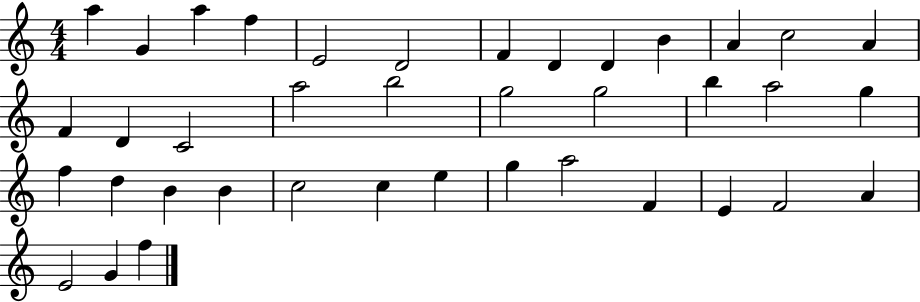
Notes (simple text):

A5/q G4/q A5/q F5/q E4/h D4/h F4/q D4/q D4/q B4/q A4/q C5/h A4/q F4/q D4/q C4/h A5/h B5/h G5/h G5/h B5/q A5/h G5/q F5/q D5/q B4/q B4/q C5/h C5/q E5/q G5/q A5/h F4/q E4/q F4/h A4/q E4/h G4/q F5/q